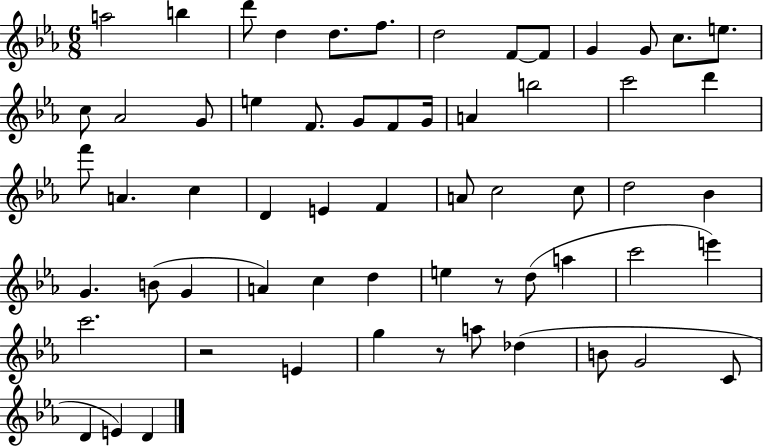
{
  \clef treble
  \numericTimeSignature
  \time 6/8
  \key ees \major
  a''2 b''4 | d'''8 d''4 d''8. f''8. | d''2 f'8~ f'8 | g'4 g'8 c''8. e''8. | \break c''8 aes'2 g'8 | e''4 f'8. g'8 f'8 g'16 | a'4 b''2 | c'''2 d'''4 | \break f'''8 a'4. c''4 | d'4 e'4 f'4 | a'8 c''2 c''8 | d''2 bes'4 | \break g'4. b'8( g'4 | a'4) c''4 d''4 | e''4 r8 d''8( a''4 | c'''2 e'''4) | \break c'''2. | r2 e'4 | g''4 r8 a''8 des''4( | b'8 g'2 c'8 | \break d'4 e'4) d'4 | \bar "|."
}